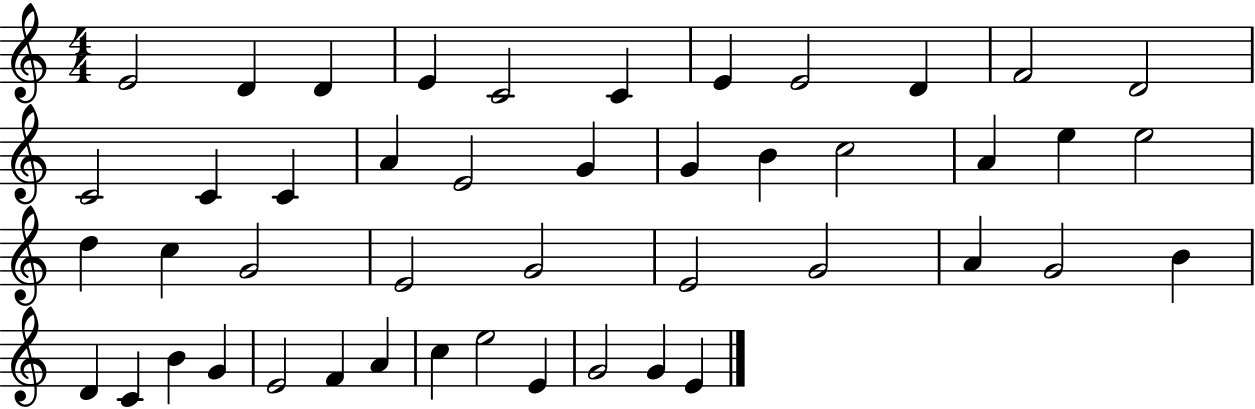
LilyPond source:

{
  \clef treble
  \numericTimeSignature
  \time 4/4
  \key c \major
  e'2 d'4 d'4 | e'4 c'2 c'4 | e'4 e'2 d'4 | f'2 d'2 | \break c'2 c'4 c'4 | a'4 e'2 g'4 | g'4 b'4 c''2 | a'4 e''4 e''2 | \break d''4 c''4 g'2 | e'2 g'2 | e'2 g'2 | a'4 g'2 b'4 | \break d'4 c'4 b'4 g'4 | e'2 f'4 a'4 | c''4 e''2 e'4 | g'2 g'4 e'4 | \break \bar "|."
}